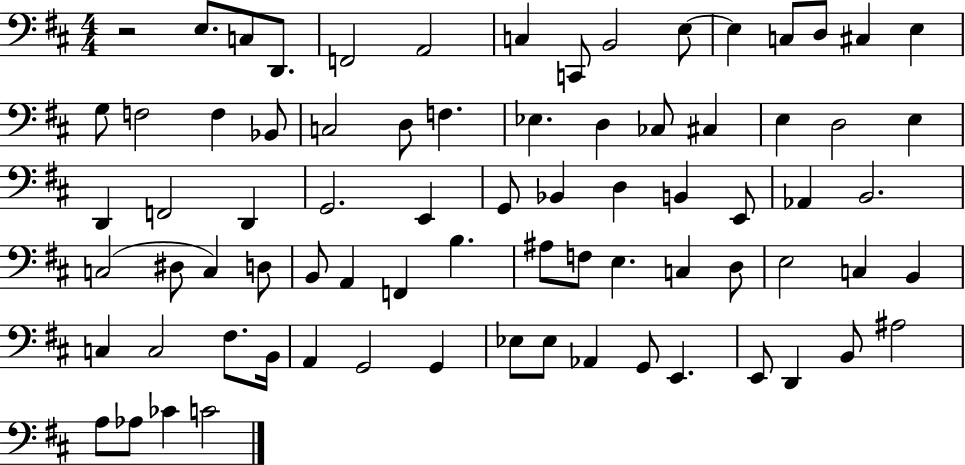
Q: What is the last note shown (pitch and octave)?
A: C4